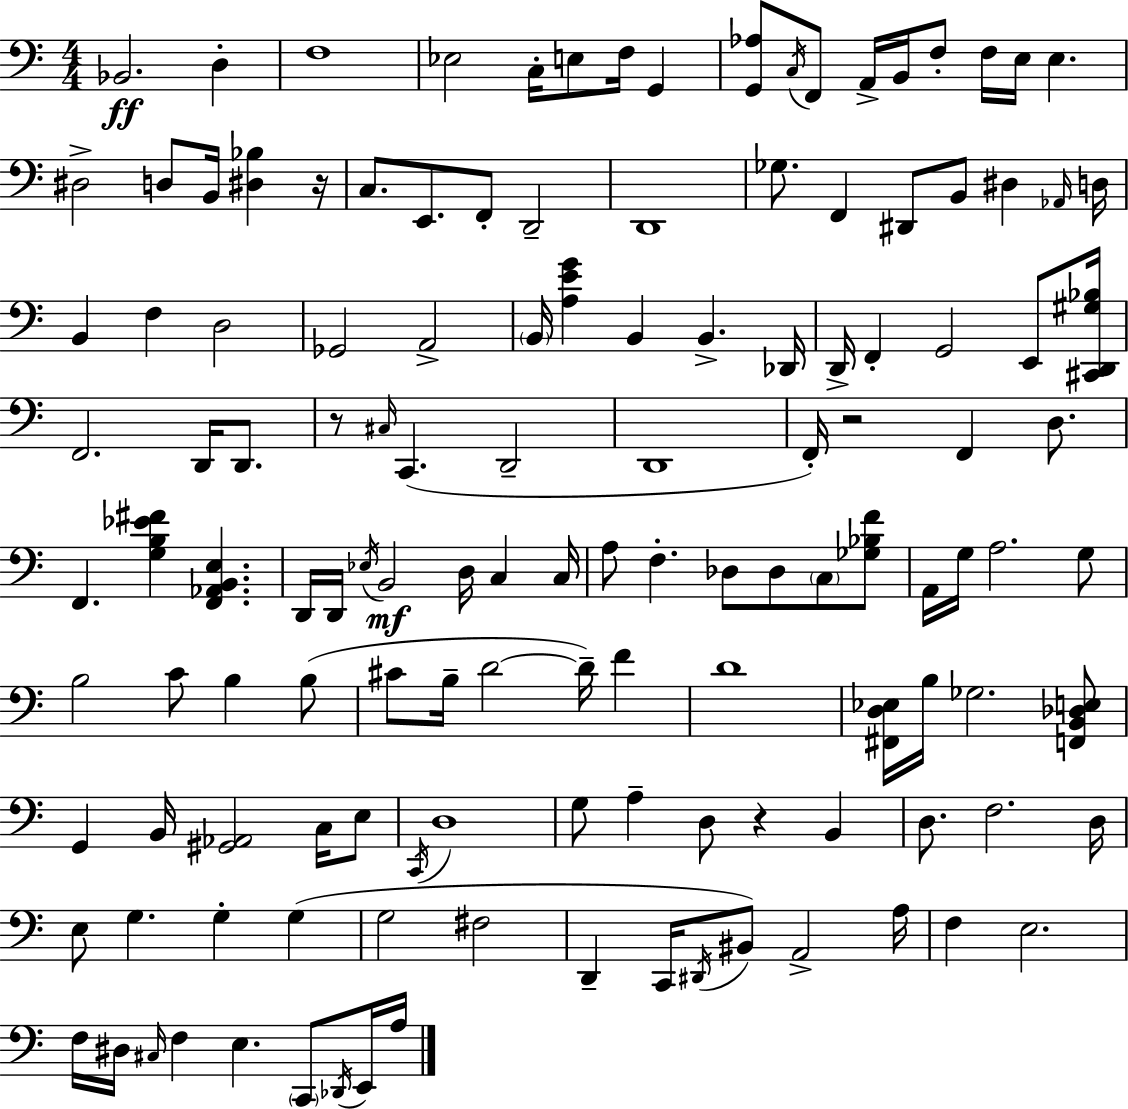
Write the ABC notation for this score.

X:1
T:
M:4/4
L:1/8
K:Am clef=bass
!ff!_B,,6 .D,2 | F,8 | _E,4 .C,/2 =E, F,/2 G,,2 | [G,,_A,] {/C,/2} F,, !accent!=A,,/2 B,,/2 .F, F,/2 E,/2 E,3 |
!accent!^D,4 =D, B,,/2 [^D,_B,]2 z/2 | C,3/2 E,,3/2 .F,, !tenuto!D,,4 | D,,8 | _G,3/2 F,,2 ^D,, B,, ^D,2 {_A,,/2} =D,/2 |
B,,2 F,2 D,4 | _G,,4 !accent!A,,4 | B,,/2 [A,EG]2 B,,2 !accent!B,,3 _D,,/2 | !accent!D,,/2 .F,,2 G,,4 E,, [^C,,D,,^G,_B,]/2 |
F,,6 D,,/2 D,,3/2 | z {^C,/2} (=C,,3 !tenuto!D,,4 | D,,8 | .F,,/2) z4 F,,2 D,3/2 |
F,,3 [G,B,_E^F]2 [=F,,_A,,B,,=E,]3 | D,,/2 D,,/2 {/_E,/2} !mf!B,,4 D,/2 C,2 C,/2 | A, .F,3 _D, _D, C, [_G,_B,F] | A,,/2 G,/2 A,6 G, |
B,4 C B,2 (B, | ^C !tenuto!B,/2 D4- !tenuto!D/2) F2 | D8 | [^F,,D,_E,]/2 B,/2 _G,6 [=F,,B,,_D,=E,] |
G,,2 B,,/2 [^G,,_A,,]4 C,/2 E, | {/C,,/2} D,8 | G, !tenuto!A,2 D, z2 B,,2 | D,3/2 F,6 D,/2 |
E, G,3 .G,2 (G,2 | G,4 ^F,4 | !tenuto!D,,2 C,,/2 {/^D,,/2} ^B,,) !accent!A,,4 A,/2 | F,2 E,6 |
F,/2 ^D,/2 {^C,/2} F,2 E,3 =C,, {/_D,,/2} E,,/2 A,/2 |]